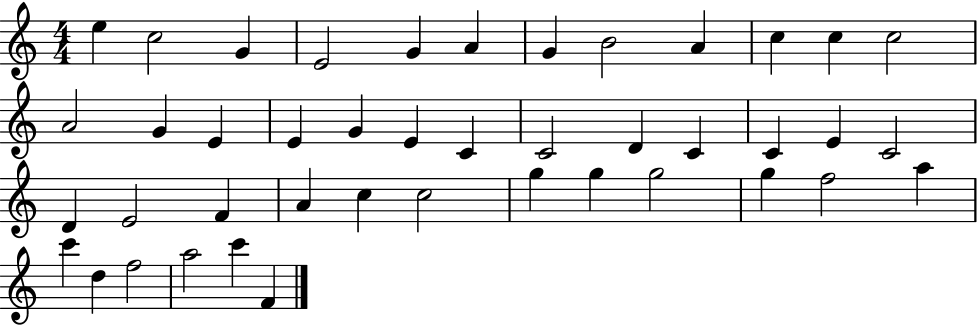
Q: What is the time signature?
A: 4/4